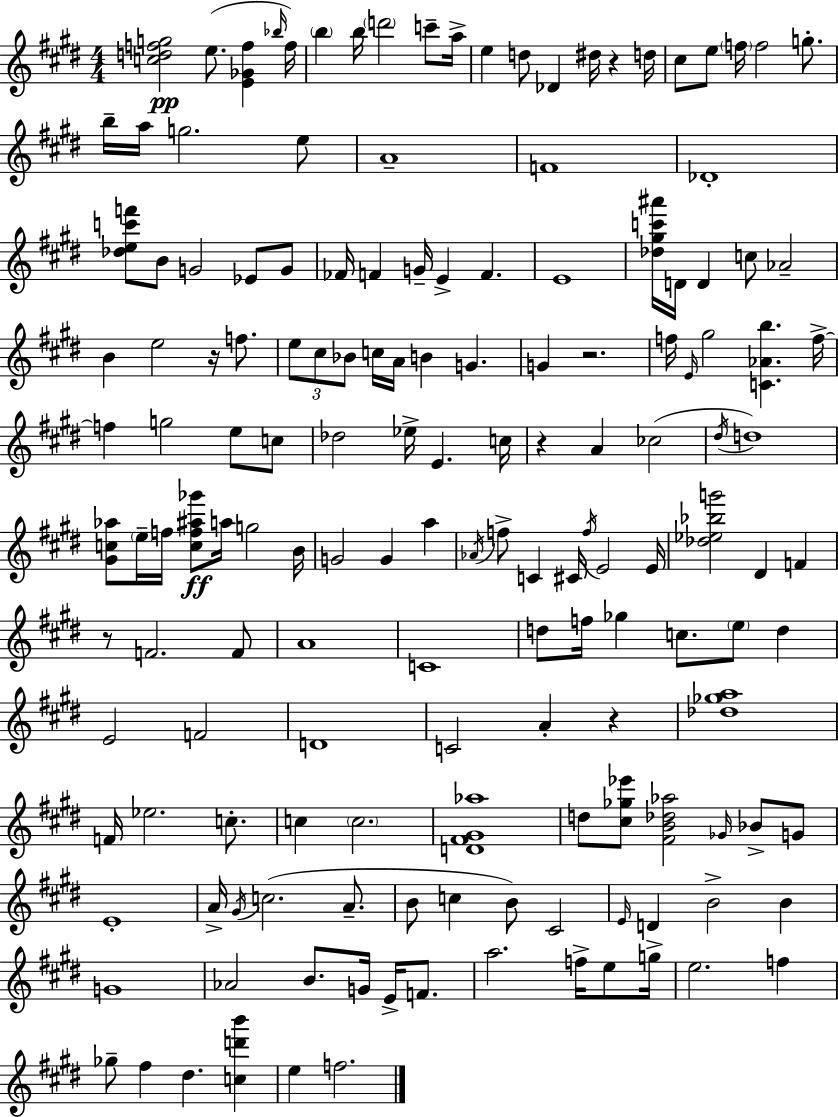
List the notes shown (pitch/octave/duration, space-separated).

[C5,D5,F5,G5]/h E5/e. [E4,Gb4,F5]/q {Bb5/s} F5/s B5/q B5/s D6/h C6/e A5/s E5/q D5/e Db4/q D#5/s R/q D5/s C#5/e E5/e F5/s F5/h G5/e. B5/s A5/s G5/h. E5/e A4/w F4/w Db4/w [Db5,E5,C6,F6]/e B4/e G4/h Eb4/e G4/e Fb4/s F4/q G4/s E4/q F4/q. E4/w [Db5,G#5,C6,A#6]/s D4/s D4/q C5/e Ab4/h B4/q E5/h R/s F5/e. 3(E5/e C#5/e Bb4/e) C5/s A4/s B4/q G4/q. G4/q R/h. F5/s {E4/s} G#5/h [C4,Ab4,B5]/q. F5/s F5/q G5/h E5/e C5/e Db5/h Eb5/s E4/q. C5/s R/q A4/q Cb5/h {D#5/s} D5/w [G#4,C5,Ab5]/e E5/s F5/s [C5,F5,A#5,Gb6]/e A5/s G5/h B4/s G4/h G4/q A5/q {Ab4/s} F5/e C4/q C#4/s {F5/s} E4/h E4/s [Db5,Eb5,Bb5,G6]/h D#4/q F4/q R/e F4/h. F4/e A4/w C4/w D5/e F5/s Gb5/q C5/e. E5/e D5/q E4/h F4/h D4/w C4/h A4/q R/q [Db5,Gb5,A5]/w F4/s Eb5/h. C5/e. C5/q C5/h. [D4,F#4,G#4,Ab5]/w D5/e [C#5,Gb5,Eb6]/e [F#4,B4,Db5,Ab5]/h {Gb4/s} Bb4/e G4/e E4/w A4/s {G#4/s} C5/h. A4/e. B4/e C5/q B4/e C#4/h {E4/s} D4/q B4/h B4/q G4/w Ab4/h B4/e. G4/s E4/s F4/e. A5/h. F5/s E5/e G5/s E5/h. F5/q Gb5/e F#5/q D#5/q. [C5,D6,B6]/q E5/q F5/h.